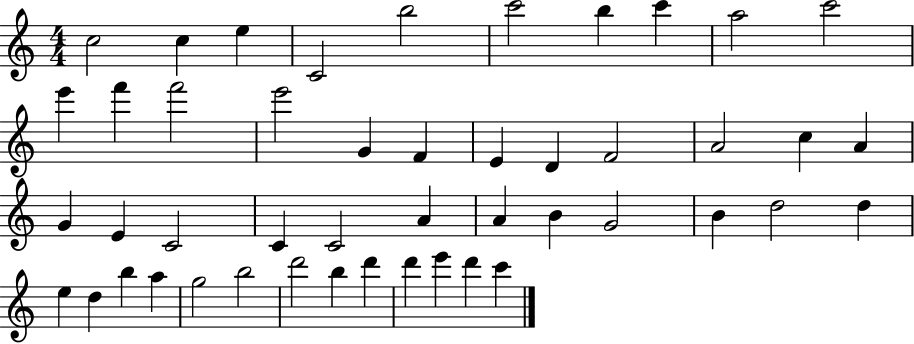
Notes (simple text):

C5/h C5/q E5/q C4/h B5/h C6/h B5/q C6/q A5/h C6/h E6/q F6/q F6/h E6/h G4/q F4/q E4/q D4/q F4/h A4/h C5/q A4/q G4/q E4/q C4/h C4/q C4/h A4/q A4/q B4/q G4/h B4/q D5/h D5/q E5/q D5/q B5/q A5/q G5/h B5/h D6/h B5/q D6/q D6/q E6/q D6/q C6/q